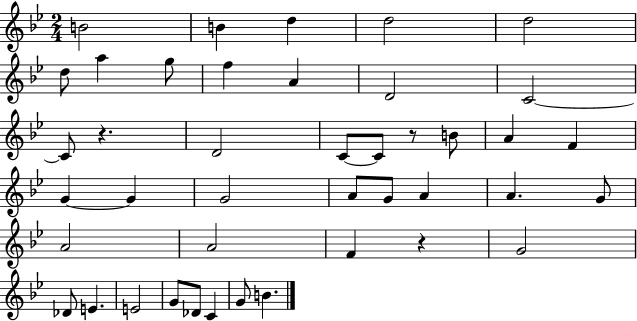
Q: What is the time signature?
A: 2/4